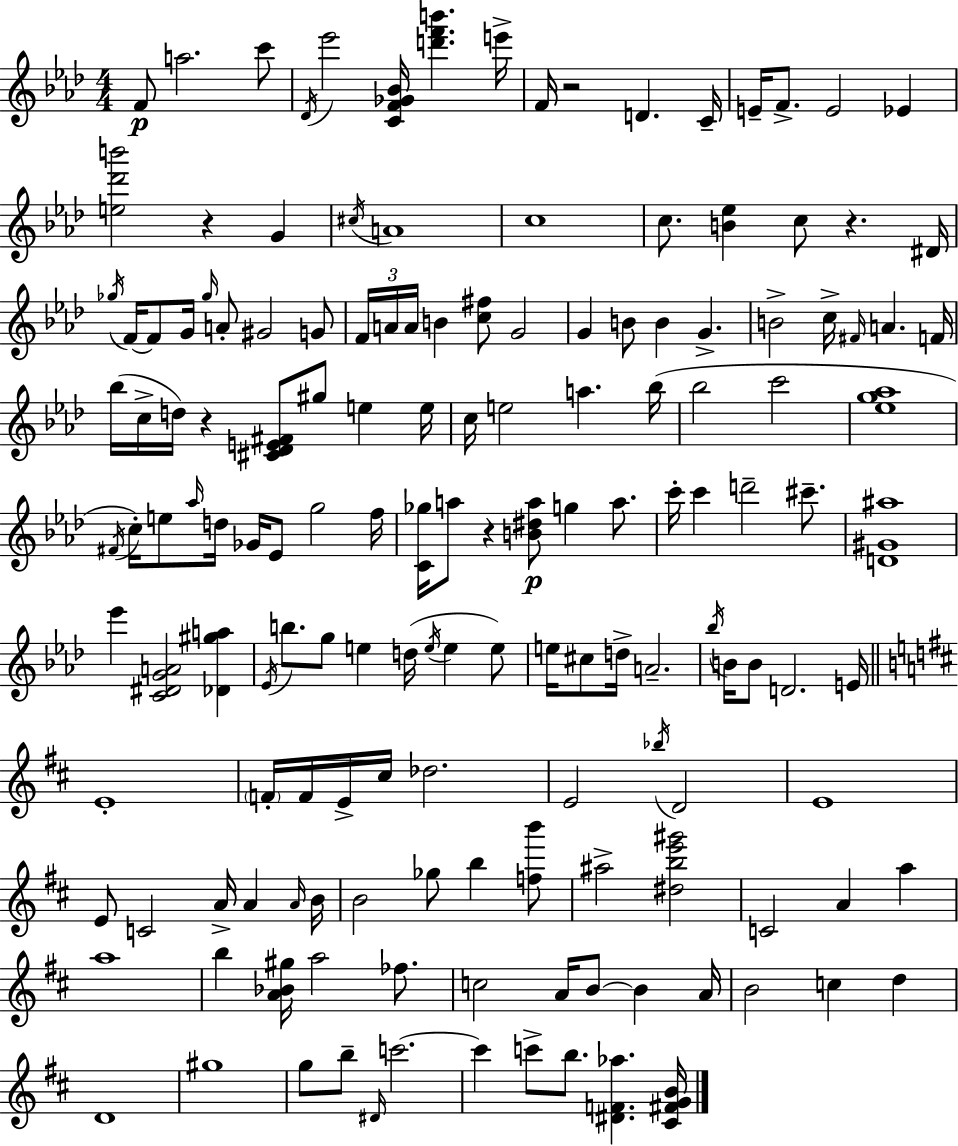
X:1
T:
M:4/4
L:1/8
K:Fm
!p!F =a6 c' | {/D/2} e'4 [CF_GB]/2 [=d'f'=b']3 !accent!=e'/2 | F/2 z4 =D3 !tenuto!C/2 | !tenuto!=E/2 !accent!F3/2 =E4 _E2 |
[=ed'=b']4 z2 G2 | {/^c/2} =A8 | c8 | c3/2 [=Be]2 c z3 ^D/2 |
{/_g/2} F/2- F =G/2 {_g/2} .=A ^G4 =G | (3F/2 =A/2 =A/2 =B2 [c^f] G4 | G2 =B =B2 !accent!G3 | !accent!=B4 !accent!c/2 {^F/2} =A3 =F/2 |
(b/2 !accent!c/2 =d/2) z2 [^C_D=E^F] ^g =e2 =e/2 | c/2 =e4 =a3 (b/2 | b4 c'4 | [ega]8 |
{/^F/2} .c/2) =e {a/2} =d/2 _G/2 _E =g4 =f/2 | [C_g]/2 =a z2 !p![=B^d=a] =g2 =a3/2 | .c'/2 c'2 !tenuto!=d'4 !tenuto!^c'3/2 | [=D^G^a]8 |
e'2 [C^DG=A]4 [_D^g=a]2 | {/E/2} =b3/2 g =e2 (=d/2 {/=e/2} =e2 =e) | =e/2 ^c !accent!=d/2 !tenuto!=A6 | {/b/2} =B/2 =B =D6 =E/2 ||
K:Bm
.E8 | .=F/2 =F/2 !accent!E/2 c/2 _d6 | E4 {/_b/2} D4 | E8 |
E =C4 !accent!A/2 A2 {A/2} B/2 | B4 _g b2 [=fb'] | !accent!^a4 [^dbe'^g']4 | =C4 A2 a2 |
a8 | b2 [A_B^g]/2 a4 _f3/2 | =c4 A/2 B- B2 A/2 | B4 =c2 d2 |
D8 | ^g8 | g !tenuto!b {^D/2} =c'6- | =c'2 !accent!=c' b3/2 [^D=F_a]3 [^C^FGB]/2 |]